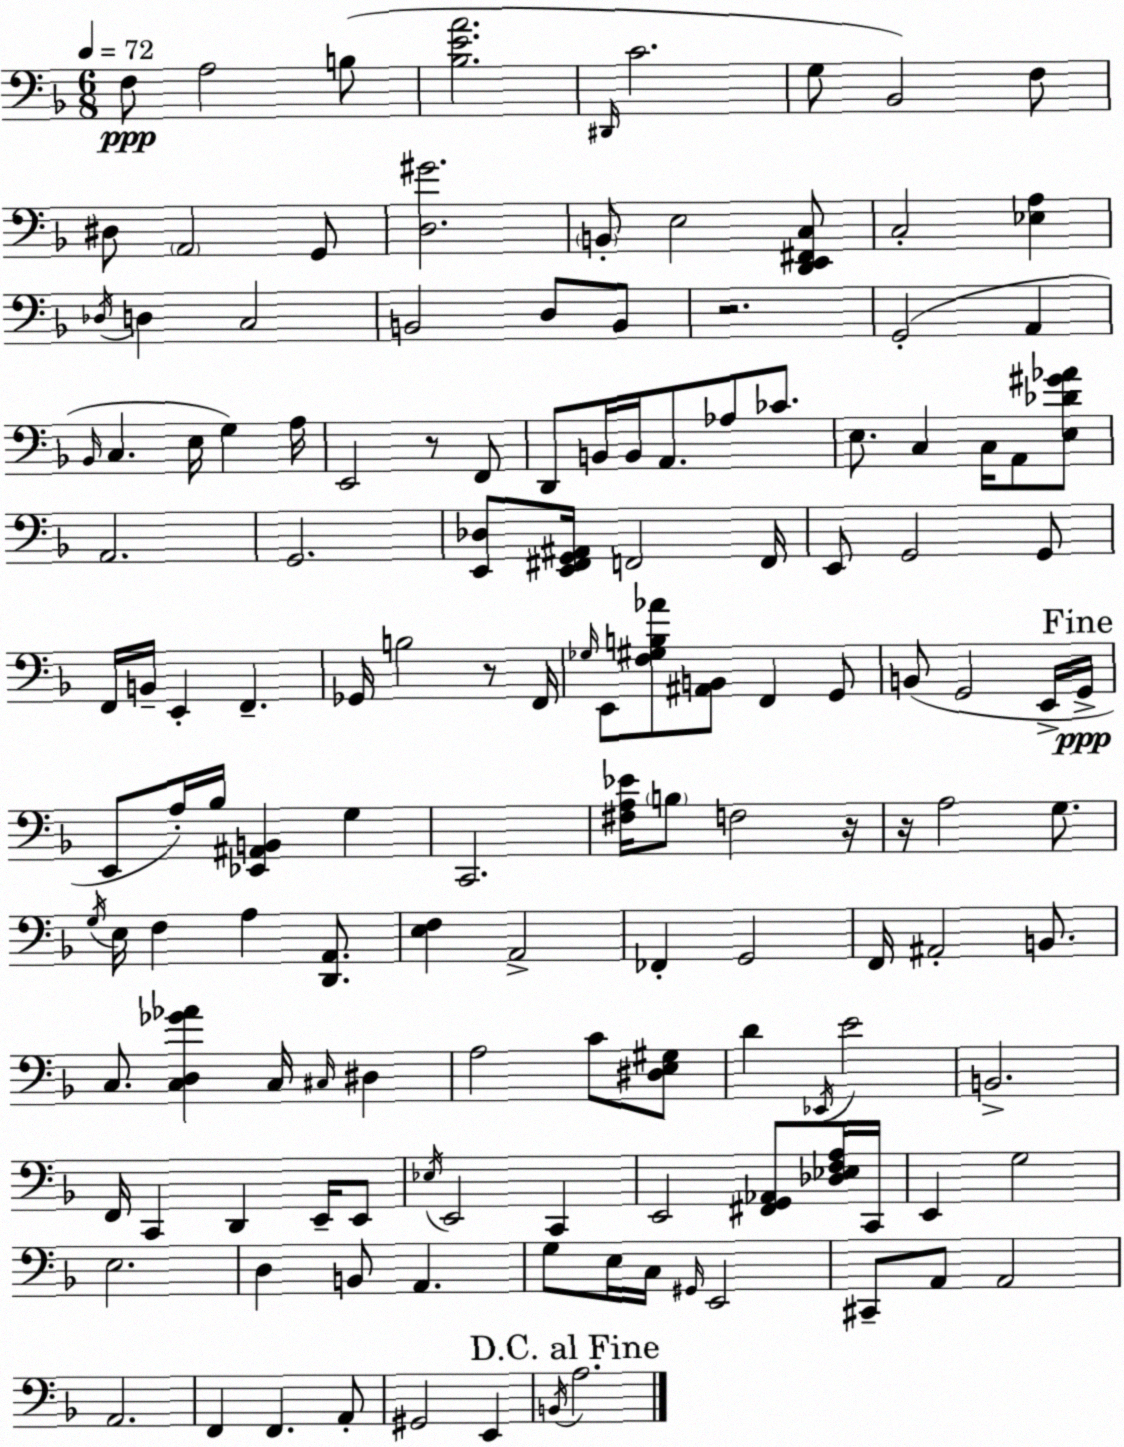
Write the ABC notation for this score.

X:1
T:
M:6/8
L:1/8
Q:1/4=72
K:F clef=bass
!ppp!F, A,4 (=B, | [B,EA]6 | {^D,,/2} C6 | G, B,,4) F, |
^D, A,,4 G,, | [D,^G]6 | .=B,, E,4 [D,,E,,^F,,C,] | .C,4 [_E,A,]2 |
{/_D,/2} =D,2 C,4 | =B,,4 D, =B,, | z6 | (.G,,4 A,,2 |
{B,,/2} C,3 E,/2 G,2) A,/2 | E,,4 z F,, | D,, =B,,/2 =B,,/2 A,,3/2 _A, _C3/2 | E,3/2 C,2 C,/2 A,, [E,_D^G_A] |
A,,6 | G,,6 | [E,,_D,] [E,,^F,,G,,^A,,]/2 =F,,4 =F,,/2 | E,, G,,4 G,, |
F,,/2 !tenuto!=B,,/2 .E,,2 !tenuto!F,,3 | _G,,/2 =B,4 z F,,/2 | {_G,/2} E,, [F,^G,=B,_A] [^A,,=B,,] F,,2 =G,, | (=B,, G,,4 !accent!E,,/2 !ppp!!accent!G,,/2 "^Fine"|
E,, .A,/2) B,/2 [_E,,^A,,=B,,]2 G,2 | C,,6 | [^F,A,_E]/2 =B, =F,4 z/2 | z/2 A,4 G,3/2 |
{/G,/2} E,/2 F,2 A,2 [D,,A,,]3/2 | [E,F,]2 !accent!A,,4 | ._F,,2 G,,4 | F,,/2 .^A,,4 =B,,3/2 |
C,3/2 [C,D,_G_A]2 C,/2 {^C,/2} ^D,2 | A,4 C [^D,E,^G,] | D2 {/_E,,/2} =E4 | !accent!=B,,6 |
F,,/2 C,,2 D,,2 !tenuto!E,,/2 E,, | {/_E,/2} =E,,4 C,,2 | E,,4 [^F,,G,,_A,,] [_D,_E,=F,=A,]/2 C,,/2 | E,,2 G,4 |
E,6 | D,2 =B,, A,,3 | G, E,/2 C,/2 {^G,,/2} E,,4 | !tenuto!^C,, A,, A,,4 |
A,,6 | F,,2 F,,3 .A,, | ^G,,4 E,,2 | {/=B,,/2} A,6 "^D.C. al Fine"|]